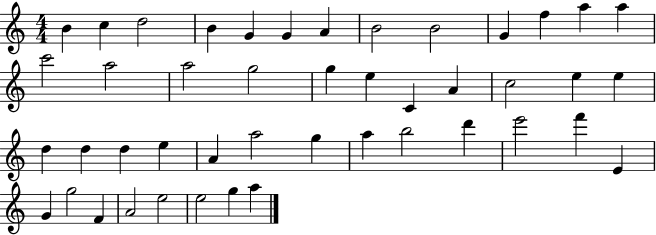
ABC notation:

X:1
T:
M:4/4
L:1/8
K:C
B2 c2 d4 | B2 G2 G2 A2 | B4 B4 | G2 f2 a2 a2 |
c'4 a4 | a4 g4 | g2 e2 C2 A2 | c4 e2 e2 |
d2 d2 d2 e2 | A2 a4 g2 | a2 b4 d'2 | e'4 f'2 E2 |
G2 g4 F2 | A4 e4 | e4 g2 a2 |]